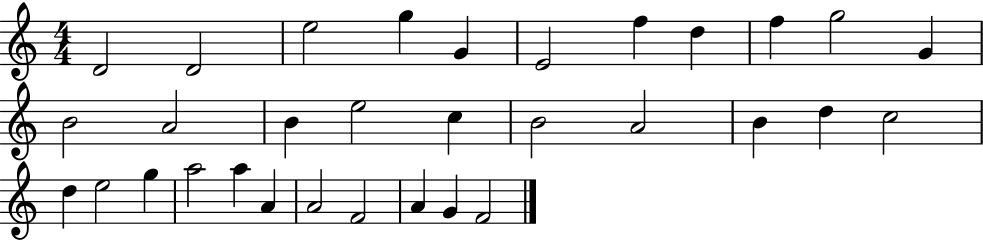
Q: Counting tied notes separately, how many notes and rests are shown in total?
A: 32